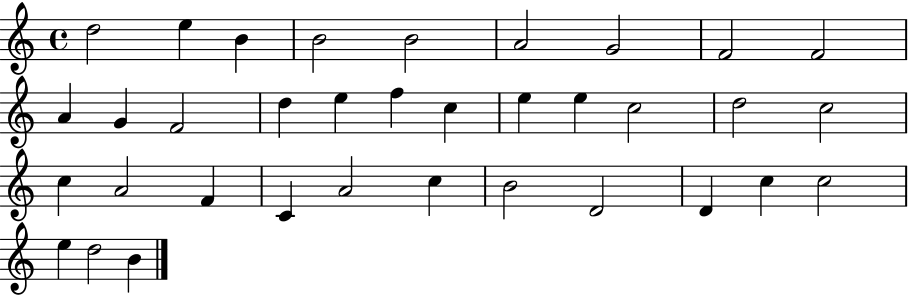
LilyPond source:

{
  \clef treble
  \time 4/4
  \defaultTimeSignature
  \key c \major
  d''2 e''4 b'4 | b'2 b'2 | a'2 g'2 | f'2 f'2 | \break a'4 g'4 f'2 | d''4 e''4 f''4 c''4 | e''4 e''4 c''2 | d''2 c''2 | \break c''4 a'2 f'4 | c'4 a'2 c''4 | b'2 d'2 | d'4 c''4 c''2 | \break e''4 d''2 b'4 | \bar "|."
}